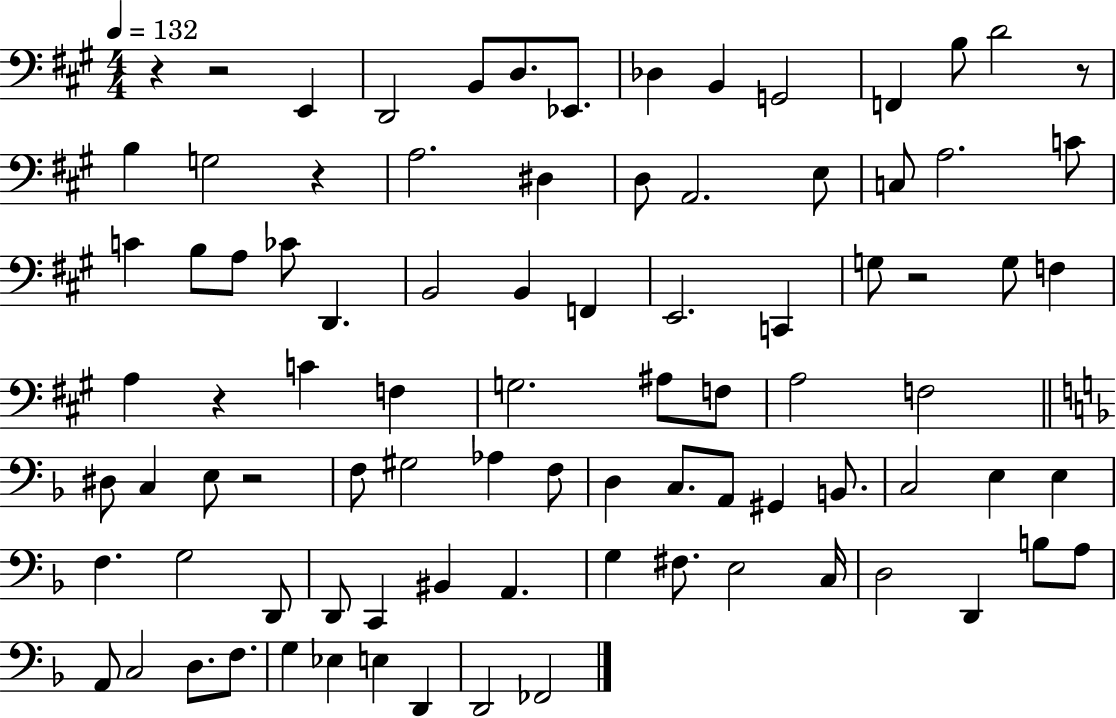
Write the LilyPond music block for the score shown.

{
  \clef bass
  \numericTimeSignature
  \time 4/4
  \key a \major
  \tempo 4 = 132
  r4 r2 e,4 | d,2 b,8 d8. ees,8. | des4 b,4 g,2 | f,4 b8 d'2 r8 | \break b4 g2 r4 | a2. dis4 | d8 a,2. e8 | c8 a2. c'8 | \break c'4 b8 a8 ces'8 d,4. | b,2 b,4 f,4 | e,2. c,4 | g8 r2 g8 f4 | \break a4 r4 c'4 f4 | g2. ais8 f8 | a2 f2 | \bar "||" \break \key f \major dis8 c4 e8 r2 | f8 gis2 aes4 f8 | d4 c8. a,8 gis,4 b,8. | c2 e4 e4 | \break f4. g2 d,8 | d,8 c,4 bis,4 a,4. | g4 fis8. e2 c16 | d2 d,4 b8 a8 | \break a,8 c2 d8. f8. | g4 ees4 e4 d,4 | d,2 fes,2 | \bar "|."
}